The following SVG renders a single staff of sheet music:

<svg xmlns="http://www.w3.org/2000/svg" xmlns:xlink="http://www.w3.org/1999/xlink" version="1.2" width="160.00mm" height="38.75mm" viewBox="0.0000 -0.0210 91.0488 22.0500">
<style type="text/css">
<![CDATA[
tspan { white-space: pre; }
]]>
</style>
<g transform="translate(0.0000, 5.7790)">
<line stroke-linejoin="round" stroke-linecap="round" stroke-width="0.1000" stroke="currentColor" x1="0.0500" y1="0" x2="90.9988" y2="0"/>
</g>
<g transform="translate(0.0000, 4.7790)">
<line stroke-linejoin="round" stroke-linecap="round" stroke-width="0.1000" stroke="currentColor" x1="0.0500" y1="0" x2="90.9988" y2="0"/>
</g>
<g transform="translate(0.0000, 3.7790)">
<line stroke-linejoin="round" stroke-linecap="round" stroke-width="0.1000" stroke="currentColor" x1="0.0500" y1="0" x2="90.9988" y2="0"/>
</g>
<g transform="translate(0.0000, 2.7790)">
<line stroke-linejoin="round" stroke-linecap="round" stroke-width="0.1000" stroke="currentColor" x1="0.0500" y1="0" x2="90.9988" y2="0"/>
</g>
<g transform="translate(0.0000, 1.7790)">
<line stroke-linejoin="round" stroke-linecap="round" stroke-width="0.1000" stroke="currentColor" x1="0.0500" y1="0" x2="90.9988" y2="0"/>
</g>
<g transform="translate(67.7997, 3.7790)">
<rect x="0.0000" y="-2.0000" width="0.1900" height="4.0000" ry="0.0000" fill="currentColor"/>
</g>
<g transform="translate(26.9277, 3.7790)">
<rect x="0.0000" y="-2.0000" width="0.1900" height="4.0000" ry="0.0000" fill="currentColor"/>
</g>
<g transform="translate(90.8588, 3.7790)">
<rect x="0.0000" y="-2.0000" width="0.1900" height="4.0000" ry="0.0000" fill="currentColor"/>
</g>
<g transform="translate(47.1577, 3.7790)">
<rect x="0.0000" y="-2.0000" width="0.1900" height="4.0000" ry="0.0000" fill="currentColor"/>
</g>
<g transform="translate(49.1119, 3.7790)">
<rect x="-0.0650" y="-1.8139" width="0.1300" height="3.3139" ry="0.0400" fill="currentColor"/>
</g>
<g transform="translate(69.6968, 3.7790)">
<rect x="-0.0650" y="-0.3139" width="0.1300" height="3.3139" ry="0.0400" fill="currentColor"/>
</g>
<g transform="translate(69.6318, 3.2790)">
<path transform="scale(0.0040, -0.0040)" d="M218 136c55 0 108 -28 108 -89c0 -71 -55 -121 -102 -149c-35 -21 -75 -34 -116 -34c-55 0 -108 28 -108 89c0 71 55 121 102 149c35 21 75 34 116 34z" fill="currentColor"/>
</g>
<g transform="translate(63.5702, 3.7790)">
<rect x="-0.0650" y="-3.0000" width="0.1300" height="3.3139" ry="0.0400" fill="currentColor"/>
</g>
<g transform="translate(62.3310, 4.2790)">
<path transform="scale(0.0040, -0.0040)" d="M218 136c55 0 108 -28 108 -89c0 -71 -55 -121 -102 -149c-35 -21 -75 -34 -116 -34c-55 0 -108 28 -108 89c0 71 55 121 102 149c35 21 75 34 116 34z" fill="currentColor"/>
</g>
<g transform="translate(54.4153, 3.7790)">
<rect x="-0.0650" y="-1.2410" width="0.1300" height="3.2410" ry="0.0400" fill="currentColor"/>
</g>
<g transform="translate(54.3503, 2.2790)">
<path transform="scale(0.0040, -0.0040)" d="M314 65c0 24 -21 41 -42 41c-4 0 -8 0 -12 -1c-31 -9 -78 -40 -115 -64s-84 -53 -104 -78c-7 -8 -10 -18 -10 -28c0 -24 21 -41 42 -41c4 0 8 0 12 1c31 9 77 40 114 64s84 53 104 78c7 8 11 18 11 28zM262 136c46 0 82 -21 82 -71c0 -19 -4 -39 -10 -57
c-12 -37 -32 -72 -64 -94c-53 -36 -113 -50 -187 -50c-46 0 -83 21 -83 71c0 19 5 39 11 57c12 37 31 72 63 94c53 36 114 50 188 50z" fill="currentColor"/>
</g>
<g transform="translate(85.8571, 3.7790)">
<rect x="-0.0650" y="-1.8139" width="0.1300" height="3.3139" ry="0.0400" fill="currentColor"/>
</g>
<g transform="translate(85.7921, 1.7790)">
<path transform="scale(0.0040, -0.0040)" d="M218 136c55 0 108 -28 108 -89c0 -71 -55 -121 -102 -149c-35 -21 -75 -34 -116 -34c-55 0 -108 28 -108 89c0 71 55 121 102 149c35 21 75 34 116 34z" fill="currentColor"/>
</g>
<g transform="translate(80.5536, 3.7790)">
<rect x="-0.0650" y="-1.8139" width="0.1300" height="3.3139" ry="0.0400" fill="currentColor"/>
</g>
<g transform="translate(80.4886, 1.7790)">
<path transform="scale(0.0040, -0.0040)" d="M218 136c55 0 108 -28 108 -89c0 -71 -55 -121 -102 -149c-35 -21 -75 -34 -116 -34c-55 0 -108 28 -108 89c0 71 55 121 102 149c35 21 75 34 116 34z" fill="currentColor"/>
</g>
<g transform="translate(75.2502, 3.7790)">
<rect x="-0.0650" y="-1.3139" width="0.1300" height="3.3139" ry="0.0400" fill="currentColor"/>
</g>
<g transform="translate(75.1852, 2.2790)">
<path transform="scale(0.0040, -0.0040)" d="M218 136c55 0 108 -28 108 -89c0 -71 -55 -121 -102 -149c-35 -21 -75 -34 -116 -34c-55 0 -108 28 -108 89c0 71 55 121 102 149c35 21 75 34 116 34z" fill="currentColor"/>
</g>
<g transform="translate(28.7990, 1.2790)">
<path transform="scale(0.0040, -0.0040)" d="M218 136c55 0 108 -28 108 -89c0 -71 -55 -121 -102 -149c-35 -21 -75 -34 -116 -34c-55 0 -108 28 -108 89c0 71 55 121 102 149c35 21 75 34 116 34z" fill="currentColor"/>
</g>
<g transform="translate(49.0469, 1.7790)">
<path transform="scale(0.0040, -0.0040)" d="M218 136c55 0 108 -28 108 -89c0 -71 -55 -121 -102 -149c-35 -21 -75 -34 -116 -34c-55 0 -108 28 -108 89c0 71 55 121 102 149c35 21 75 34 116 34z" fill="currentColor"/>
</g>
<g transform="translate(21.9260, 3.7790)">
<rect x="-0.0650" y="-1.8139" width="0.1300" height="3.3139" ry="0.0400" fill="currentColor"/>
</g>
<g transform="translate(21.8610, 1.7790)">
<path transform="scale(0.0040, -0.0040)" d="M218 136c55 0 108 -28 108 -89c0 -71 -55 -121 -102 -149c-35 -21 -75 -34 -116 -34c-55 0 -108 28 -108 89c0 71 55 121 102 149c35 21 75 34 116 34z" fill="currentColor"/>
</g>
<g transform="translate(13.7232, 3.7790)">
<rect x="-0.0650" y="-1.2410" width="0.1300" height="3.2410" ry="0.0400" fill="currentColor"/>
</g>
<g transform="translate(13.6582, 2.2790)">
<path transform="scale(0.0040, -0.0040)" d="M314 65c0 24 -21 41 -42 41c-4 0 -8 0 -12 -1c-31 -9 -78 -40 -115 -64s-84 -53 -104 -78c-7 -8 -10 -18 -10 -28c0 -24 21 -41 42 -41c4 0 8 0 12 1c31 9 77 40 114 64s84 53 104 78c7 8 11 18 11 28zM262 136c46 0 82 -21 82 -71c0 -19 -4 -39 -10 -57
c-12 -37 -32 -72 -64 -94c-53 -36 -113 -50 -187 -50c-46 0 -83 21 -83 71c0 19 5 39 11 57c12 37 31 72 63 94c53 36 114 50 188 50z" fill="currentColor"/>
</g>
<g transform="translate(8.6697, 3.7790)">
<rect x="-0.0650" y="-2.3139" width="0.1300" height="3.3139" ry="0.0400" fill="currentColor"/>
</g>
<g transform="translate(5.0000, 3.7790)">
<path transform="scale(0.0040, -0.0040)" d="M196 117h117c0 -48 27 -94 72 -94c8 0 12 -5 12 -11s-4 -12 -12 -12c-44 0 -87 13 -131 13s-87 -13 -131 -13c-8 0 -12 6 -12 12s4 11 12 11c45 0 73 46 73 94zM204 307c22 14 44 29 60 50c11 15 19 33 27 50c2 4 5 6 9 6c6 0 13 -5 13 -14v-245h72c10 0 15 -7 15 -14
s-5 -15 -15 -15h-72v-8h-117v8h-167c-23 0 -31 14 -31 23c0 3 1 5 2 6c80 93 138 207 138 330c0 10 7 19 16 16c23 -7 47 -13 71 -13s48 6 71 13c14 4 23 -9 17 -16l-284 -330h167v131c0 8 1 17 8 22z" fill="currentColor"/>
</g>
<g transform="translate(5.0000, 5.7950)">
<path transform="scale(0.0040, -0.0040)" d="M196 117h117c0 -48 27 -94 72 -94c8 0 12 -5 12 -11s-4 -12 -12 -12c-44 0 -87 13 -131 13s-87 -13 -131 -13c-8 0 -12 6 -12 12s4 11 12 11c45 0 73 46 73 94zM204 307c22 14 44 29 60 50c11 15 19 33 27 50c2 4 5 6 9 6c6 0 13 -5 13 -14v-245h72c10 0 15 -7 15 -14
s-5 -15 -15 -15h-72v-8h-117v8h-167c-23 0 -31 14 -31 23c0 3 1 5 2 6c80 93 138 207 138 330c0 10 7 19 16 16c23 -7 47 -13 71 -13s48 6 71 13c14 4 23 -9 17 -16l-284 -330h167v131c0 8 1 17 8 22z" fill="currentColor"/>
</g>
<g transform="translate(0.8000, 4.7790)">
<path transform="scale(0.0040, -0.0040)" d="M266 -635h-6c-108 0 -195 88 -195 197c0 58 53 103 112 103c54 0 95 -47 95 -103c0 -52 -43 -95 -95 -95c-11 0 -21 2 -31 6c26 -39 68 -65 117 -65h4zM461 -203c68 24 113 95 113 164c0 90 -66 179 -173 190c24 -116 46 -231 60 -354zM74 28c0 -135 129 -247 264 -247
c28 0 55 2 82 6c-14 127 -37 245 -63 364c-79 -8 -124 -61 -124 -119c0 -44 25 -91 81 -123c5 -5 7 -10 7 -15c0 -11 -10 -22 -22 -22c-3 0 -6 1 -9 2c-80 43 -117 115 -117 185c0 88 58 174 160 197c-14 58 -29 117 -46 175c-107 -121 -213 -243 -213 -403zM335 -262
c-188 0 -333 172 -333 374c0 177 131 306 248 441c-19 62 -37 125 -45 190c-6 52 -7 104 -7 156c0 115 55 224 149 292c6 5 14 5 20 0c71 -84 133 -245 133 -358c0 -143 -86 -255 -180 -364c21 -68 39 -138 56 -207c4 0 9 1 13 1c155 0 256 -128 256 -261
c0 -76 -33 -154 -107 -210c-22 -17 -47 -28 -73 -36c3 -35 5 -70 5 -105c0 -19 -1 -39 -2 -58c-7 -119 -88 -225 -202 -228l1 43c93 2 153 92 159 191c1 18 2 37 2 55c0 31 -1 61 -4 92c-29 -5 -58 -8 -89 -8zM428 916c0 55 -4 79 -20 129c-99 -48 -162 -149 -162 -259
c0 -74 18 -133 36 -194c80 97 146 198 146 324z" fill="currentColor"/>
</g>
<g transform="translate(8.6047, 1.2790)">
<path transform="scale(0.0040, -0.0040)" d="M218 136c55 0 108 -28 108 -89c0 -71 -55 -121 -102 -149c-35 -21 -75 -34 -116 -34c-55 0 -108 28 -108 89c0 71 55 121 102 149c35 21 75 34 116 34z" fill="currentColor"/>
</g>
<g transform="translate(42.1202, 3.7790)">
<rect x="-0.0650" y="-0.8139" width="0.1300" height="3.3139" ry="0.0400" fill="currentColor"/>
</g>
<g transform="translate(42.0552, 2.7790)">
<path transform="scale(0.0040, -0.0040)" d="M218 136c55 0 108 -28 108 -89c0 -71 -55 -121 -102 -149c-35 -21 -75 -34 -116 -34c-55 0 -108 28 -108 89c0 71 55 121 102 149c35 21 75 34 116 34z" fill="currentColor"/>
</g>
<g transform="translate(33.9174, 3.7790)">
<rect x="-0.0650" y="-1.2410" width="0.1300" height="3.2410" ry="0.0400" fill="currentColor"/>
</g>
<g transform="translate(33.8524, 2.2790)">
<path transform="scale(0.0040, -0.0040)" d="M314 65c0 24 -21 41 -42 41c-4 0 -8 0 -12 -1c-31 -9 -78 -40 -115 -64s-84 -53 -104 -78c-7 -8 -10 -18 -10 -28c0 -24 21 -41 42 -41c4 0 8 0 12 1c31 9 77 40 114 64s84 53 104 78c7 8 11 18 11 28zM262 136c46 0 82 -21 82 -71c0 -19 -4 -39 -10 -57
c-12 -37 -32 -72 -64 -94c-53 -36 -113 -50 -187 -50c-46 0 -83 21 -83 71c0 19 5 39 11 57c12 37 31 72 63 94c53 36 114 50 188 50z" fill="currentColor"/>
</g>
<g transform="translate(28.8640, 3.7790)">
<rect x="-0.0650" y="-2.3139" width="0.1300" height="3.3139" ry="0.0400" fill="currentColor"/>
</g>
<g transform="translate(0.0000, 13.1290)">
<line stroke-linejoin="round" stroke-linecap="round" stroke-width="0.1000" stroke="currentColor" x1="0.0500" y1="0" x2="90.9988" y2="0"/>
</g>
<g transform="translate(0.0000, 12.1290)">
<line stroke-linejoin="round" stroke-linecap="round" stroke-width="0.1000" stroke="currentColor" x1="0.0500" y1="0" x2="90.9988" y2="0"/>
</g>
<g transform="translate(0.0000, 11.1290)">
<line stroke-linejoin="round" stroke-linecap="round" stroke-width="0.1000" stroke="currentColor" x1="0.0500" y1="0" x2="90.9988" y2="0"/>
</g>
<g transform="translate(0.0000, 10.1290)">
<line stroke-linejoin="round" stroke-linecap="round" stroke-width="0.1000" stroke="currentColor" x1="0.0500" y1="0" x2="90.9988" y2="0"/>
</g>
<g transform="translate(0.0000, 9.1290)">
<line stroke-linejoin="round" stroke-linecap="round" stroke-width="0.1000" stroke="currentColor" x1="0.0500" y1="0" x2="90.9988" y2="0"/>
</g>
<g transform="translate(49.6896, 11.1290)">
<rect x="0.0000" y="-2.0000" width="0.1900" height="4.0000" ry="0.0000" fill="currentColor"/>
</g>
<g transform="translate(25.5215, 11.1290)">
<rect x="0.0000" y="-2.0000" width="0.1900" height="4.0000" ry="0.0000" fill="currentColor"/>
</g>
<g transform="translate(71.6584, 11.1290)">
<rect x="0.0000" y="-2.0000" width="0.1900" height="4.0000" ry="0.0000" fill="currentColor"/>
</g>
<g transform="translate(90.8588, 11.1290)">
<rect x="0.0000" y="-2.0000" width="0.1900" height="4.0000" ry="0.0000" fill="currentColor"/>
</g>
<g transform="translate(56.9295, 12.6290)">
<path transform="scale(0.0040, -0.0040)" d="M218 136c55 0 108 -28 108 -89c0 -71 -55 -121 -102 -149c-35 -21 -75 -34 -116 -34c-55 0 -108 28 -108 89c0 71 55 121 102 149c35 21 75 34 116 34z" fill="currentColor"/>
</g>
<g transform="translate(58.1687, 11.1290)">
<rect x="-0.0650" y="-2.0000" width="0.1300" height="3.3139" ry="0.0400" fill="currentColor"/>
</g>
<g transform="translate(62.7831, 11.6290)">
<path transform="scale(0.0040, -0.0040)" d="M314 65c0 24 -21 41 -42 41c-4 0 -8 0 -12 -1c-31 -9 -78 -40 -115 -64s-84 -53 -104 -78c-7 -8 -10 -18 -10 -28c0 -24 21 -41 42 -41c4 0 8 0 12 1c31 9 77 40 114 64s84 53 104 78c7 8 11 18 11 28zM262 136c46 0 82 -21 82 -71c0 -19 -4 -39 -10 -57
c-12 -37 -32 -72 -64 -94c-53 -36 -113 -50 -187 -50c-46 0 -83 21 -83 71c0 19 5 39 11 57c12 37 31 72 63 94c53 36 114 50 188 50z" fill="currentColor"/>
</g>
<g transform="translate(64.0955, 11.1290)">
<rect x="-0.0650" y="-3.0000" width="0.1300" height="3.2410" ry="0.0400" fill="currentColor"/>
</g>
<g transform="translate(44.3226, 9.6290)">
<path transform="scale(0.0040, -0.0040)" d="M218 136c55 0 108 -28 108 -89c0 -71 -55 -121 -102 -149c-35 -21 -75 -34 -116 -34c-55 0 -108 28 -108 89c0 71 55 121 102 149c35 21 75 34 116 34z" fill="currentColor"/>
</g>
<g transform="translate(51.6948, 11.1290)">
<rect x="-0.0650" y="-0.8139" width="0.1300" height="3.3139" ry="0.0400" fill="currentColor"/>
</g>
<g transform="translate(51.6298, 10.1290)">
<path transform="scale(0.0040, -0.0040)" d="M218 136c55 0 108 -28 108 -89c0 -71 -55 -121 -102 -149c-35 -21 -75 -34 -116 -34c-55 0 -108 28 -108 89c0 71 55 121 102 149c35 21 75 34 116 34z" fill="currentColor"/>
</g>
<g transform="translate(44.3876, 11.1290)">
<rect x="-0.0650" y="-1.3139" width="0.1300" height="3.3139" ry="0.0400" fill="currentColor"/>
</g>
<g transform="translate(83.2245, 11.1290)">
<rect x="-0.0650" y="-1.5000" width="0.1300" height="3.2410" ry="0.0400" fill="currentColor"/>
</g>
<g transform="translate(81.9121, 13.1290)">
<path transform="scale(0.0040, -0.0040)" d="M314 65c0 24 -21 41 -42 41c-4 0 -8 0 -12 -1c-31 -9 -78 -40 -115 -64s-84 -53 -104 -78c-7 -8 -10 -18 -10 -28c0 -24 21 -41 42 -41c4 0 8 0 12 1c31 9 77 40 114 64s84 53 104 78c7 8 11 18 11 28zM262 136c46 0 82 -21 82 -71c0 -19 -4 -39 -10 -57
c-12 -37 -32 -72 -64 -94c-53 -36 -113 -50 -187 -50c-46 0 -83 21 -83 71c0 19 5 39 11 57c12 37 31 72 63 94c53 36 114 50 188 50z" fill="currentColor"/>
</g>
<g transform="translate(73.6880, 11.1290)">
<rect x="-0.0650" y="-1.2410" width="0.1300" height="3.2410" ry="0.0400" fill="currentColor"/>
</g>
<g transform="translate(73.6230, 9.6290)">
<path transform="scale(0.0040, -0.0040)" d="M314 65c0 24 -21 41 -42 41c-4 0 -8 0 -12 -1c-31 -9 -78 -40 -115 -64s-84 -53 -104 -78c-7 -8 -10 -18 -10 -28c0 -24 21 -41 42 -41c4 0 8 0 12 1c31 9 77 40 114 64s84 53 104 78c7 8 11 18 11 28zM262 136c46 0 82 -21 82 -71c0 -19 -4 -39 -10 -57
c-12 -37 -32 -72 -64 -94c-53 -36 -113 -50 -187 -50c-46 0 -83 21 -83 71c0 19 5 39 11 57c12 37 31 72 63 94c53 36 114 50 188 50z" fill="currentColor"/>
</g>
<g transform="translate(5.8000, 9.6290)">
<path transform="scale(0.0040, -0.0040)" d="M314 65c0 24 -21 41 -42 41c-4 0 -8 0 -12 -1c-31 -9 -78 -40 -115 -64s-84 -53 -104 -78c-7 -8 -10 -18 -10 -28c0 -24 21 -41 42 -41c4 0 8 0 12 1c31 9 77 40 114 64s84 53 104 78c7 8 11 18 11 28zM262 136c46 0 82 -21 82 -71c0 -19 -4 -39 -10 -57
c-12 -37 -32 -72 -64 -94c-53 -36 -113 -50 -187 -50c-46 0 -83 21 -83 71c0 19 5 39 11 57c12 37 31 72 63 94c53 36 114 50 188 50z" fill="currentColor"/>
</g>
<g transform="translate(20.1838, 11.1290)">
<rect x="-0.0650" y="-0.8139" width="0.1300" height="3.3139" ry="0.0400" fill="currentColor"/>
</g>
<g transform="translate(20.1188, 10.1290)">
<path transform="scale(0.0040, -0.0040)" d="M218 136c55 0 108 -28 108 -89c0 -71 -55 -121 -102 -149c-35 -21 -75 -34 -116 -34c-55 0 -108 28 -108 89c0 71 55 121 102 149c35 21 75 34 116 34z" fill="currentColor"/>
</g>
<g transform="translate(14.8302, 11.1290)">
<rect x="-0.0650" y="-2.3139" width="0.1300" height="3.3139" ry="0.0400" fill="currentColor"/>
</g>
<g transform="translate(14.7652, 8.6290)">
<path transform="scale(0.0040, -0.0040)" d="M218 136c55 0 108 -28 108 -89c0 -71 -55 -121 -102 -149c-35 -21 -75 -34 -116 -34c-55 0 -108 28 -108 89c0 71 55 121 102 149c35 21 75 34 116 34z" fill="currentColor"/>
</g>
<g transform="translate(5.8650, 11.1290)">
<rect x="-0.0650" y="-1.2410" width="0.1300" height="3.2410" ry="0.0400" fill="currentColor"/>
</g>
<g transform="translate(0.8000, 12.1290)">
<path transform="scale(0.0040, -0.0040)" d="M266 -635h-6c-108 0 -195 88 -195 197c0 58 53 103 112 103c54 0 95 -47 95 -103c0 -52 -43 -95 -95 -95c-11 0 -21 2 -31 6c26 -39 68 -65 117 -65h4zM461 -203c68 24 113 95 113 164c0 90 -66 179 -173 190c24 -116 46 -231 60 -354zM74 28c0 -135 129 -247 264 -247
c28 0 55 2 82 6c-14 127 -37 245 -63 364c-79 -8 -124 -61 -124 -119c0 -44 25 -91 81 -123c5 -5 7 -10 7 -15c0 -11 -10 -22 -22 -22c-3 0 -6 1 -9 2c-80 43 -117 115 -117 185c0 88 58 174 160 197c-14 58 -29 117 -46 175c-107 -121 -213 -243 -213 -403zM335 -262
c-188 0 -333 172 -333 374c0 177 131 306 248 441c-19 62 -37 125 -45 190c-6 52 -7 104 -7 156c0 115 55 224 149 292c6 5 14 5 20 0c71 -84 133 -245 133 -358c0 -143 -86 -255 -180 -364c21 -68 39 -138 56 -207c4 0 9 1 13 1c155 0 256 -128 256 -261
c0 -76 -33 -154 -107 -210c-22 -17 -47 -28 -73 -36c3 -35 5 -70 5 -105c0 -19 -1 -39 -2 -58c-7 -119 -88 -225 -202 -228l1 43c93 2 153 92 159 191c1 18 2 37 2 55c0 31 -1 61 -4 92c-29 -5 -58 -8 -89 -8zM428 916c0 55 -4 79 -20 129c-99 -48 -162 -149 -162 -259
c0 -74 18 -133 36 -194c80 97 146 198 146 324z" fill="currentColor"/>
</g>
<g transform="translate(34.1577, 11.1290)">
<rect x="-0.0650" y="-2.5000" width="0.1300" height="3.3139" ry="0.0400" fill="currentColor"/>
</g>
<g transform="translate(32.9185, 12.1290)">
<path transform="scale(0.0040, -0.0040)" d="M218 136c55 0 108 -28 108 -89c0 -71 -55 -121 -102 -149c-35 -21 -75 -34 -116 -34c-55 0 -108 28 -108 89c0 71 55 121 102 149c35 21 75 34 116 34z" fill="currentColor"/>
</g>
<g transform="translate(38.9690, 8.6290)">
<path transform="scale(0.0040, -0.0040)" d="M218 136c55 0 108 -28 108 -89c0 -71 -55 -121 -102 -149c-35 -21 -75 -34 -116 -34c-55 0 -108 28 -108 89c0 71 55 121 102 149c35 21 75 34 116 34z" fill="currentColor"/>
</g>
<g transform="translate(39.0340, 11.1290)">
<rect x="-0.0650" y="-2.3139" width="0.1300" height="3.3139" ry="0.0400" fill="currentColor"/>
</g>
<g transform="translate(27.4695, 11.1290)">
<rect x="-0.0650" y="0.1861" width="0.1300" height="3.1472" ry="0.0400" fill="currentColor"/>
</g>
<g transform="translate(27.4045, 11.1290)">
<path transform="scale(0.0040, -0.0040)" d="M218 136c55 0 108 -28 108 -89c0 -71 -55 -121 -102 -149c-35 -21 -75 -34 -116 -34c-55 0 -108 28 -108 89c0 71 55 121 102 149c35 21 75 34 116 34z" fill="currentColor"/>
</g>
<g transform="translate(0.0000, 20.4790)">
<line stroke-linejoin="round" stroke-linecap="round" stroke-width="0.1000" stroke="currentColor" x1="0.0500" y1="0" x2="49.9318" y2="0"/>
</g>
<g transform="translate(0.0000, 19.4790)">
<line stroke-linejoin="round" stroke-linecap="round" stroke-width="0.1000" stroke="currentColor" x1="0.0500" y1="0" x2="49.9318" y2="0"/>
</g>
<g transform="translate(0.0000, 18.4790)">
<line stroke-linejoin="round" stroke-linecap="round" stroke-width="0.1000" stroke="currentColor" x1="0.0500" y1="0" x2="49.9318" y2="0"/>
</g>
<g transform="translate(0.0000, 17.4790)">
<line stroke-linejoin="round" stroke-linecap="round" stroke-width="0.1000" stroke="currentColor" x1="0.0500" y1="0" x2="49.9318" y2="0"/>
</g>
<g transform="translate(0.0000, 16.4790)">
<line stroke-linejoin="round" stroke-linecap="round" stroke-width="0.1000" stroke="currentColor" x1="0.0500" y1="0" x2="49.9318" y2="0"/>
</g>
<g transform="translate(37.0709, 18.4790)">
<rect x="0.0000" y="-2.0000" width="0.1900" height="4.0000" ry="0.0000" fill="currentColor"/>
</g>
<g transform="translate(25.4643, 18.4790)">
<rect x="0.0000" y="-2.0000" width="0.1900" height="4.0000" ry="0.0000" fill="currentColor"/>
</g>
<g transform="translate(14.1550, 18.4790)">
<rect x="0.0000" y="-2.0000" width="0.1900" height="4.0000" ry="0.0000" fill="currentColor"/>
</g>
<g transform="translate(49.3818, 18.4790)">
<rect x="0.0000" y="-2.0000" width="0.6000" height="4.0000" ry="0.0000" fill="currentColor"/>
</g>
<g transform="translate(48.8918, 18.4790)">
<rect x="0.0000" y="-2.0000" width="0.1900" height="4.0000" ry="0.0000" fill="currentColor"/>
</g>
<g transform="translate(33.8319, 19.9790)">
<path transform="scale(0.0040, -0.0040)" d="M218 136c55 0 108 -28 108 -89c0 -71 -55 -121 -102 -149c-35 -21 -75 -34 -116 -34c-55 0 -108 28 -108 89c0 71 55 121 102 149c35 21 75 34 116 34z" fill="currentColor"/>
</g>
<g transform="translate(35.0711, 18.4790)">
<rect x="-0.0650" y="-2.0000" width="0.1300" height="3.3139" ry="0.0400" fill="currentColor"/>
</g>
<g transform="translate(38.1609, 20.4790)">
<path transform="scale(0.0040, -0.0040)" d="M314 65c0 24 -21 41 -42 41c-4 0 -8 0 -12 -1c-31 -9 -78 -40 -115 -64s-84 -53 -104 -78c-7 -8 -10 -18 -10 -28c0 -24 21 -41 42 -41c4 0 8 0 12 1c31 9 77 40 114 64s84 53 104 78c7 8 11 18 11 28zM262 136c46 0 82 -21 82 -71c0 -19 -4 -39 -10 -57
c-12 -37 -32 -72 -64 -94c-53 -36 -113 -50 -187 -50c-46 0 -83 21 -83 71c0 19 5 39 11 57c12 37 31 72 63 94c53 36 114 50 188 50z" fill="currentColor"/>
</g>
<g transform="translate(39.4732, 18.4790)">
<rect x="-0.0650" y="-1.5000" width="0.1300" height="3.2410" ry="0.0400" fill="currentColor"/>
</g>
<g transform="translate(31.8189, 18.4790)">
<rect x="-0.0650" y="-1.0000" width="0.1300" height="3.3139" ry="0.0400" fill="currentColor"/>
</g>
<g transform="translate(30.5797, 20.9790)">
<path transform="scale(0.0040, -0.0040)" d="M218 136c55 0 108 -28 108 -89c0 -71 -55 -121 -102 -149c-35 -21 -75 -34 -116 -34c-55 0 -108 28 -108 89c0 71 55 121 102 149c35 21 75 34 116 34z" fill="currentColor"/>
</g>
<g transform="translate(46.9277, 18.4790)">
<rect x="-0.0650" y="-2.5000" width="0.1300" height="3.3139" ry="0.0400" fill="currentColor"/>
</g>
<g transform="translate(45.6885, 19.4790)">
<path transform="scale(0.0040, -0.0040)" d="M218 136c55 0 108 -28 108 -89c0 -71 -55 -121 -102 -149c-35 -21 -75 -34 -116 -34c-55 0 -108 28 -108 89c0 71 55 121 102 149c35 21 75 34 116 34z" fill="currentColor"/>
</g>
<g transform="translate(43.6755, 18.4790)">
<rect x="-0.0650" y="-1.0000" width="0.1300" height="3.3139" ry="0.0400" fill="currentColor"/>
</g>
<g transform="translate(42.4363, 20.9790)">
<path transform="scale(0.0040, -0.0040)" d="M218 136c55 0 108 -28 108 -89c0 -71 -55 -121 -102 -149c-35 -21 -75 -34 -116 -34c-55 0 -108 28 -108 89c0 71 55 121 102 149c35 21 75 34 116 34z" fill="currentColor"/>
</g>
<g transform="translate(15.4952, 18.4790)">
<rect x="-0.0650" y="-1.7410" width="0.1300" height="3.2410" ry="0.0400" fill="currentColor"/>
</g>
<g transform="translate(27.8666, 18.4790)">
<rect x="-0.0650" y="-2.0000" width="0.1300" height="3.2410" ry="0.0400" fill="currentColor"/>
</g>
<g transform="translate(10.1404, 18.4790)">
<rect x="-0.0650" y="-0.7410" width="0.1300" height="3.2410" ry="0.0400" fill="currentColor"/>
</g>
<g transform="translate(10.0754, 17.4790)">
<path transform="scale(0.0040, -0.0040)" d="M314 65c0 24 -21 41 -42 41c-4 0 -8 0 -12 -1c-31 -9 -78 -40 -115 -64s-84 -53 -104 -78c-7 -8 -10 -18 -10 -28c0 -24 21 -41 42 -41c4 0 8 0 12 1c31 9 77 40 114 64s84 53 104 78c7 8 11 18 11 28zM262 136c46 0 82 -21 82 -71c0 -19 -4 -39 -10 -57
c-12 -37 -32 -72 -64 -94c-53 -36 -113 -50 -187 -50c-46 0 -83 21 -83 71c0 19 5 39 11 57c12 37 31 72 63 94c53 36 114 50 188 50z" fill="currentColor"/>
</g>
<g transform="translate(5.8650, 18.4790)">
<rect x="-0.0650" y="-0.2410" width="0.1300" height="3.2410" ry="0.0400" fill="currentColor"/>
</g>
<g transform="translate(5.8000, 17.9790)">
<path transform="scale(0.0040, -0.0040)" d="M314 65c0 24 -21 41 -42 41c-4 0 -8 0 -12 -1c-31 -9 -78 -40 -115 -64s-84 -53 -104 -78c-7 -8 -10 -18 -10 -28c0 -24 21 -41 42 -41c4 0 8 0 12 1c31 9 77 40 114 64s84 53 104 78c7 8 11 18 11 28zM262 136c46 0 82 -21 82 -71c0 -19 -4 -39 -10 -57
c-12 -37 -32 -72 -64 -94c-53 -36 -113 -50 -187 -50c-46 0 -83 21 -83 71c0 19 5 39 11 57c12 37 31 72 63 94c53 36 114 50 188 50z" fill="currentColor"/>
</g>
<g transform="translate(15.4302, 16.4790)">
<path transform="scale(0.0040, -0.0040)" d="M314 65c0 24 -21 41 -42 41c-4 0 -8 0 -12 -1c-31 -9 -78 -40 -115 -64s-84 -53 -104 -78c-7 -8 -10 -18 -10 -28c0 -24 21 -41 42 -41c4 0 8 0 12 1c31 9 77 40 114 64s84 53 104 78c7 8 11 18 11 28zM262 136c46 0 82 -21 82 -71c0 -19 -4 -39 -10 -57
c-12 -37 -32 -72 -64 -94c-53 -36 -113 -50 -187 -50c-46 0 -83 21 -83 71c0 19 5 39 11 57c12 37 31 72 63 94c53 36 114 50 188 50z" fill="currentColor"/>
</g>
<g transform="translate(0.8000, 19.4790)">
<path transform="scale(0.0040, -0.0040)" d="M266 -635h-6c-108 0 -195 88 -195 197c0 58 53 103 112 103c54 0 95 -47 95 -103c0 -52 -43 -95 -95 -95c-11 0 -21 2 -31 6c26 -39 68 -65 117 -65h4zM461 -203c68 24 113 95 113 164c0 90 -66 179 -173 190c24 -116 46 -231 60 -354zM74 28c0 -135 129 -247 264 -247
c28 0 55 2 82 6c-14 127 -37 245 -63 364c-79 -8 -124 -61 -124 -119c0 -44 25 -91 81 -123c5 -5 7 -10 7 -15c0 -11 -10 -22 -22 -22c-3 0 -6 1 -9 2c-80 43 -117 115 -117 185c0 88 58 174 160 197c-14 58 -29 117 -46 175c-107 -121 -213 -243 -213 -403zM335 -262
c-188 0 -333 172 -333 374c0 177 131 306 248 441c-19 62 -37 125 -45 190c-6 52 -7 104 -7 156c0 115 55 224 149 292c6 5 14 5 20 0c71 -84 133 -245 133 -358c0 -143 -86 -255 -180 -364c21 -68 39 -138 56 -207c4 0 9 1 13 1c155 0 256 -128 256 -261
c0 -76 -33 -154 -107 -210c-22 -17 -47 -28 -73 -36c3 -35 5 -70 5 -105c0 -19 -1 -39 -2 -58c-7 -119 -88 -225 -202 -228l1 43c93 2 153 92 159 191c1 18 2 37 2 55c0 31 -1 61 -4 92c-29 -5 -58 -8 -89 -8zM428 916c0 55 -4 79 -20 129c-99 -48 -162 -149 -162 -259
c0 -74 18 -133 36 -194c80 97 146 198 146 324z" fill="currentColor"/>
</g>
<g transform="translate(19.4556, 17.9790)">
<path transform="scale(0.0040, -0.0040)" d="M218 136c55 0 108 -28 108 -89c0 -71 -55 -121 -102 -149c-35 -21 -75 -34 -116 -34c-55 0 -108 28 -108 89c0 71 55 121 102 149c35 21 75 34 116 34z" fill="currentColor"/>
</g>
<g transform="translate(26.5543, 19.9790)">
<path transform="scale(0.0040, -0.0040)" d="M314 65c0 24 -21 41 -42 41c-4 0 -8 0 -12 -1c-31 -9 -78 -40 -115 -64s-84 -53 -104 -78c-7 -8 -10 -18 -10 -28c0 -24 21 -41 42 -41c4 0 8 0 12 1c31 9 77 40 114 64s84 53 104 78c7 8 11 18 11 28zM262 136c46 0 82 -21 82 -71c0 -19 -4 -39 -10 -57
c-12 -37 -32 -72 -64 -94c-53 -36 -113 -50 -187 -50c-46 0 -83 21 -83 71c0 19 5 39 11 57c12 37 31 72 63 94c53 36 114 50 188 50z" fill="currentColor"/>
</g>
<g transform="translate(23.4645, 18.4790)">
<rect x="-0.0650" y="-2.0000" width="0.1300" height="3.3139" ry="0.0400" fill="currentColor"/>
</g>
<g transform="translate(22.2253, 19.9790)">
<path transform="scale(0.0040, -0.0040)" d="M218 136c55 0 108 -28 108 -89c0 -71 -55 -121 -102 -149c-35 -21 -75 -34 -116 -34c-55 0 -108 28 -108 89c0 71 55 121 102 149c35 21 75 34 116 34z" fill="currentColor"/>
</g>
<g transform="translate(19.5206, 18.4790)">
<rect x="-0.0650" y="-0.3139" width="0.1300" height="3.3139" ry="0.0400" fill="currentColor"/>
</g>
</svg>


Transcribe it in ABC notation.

X:1
T:
M:4/4
L:1/8
K:C
g2 e4 f2 | g2 e4 d2 | f2 e4 A2 | c2 e2 f2 f2 |
e4 g2 d2 | B2 G2 g2 e2 | d2 F2 A4 | e4 E4 |
c4 d4 | f4 c2 F2 | F4 D2 F2 | E4 D2 G2 |]